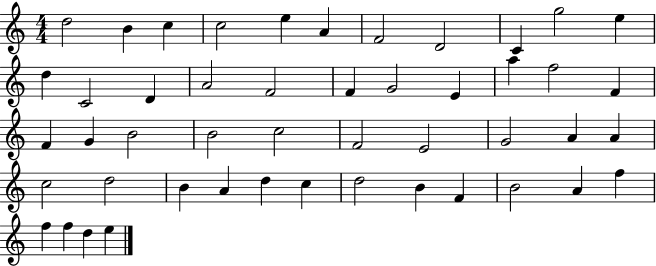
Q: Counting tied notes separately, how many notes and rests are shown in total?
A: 48